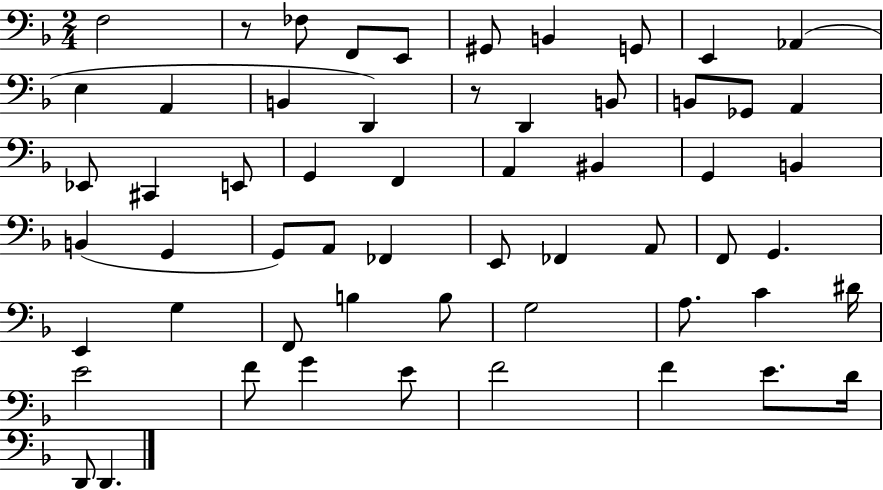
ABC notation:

X:1
T:
M:2/4
L:1/8
K:F clef=bass
F,4 | z _F, =F,, E,, | ^G,, =B,,2 =G,, | E,,2 (_A,,2 |
E,2 A,,2 | =B,,2 D,,2) | z D,,2 =B,, | =B,, _G,, A,,2 |
_E,, ^C,,2 =E,, | G,,2 F,,2 | A,,2 ^B,,2 | G,,2 =B,,2 |
(=B,,2 G,,2 | G,,) A,, _F,,2 | E,, _F,,2 A,, | F,, G,,3 |
E,,2 G,2 | F,, =B,2 =B, | G,4 | A,3/2 C2 ^D/2 |
E4 | F G2 E | F4 | F2 E3/2 D/2 |
D,, D,,3 |]